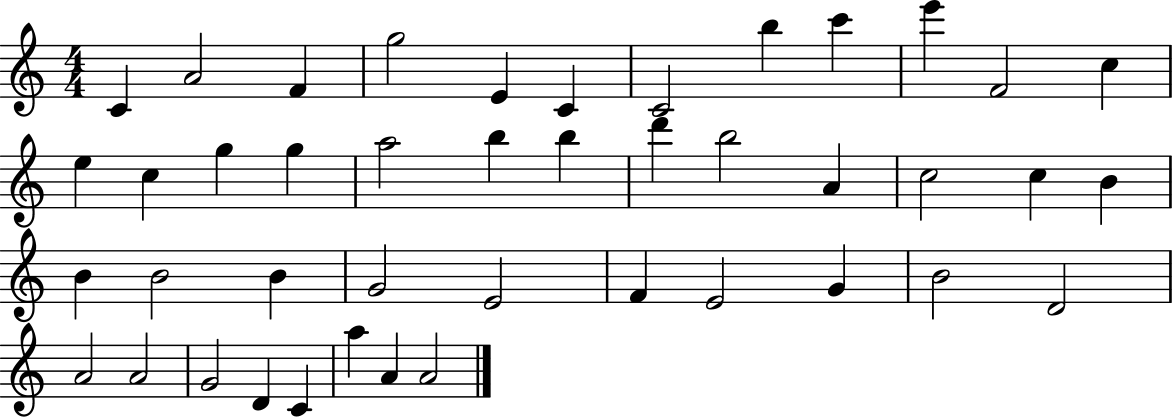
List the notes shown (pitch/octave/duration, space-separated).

C4/q A4/h F4/q G5/h E4/q C4/q C4/h B5/q C6/q E6/q F4/h C5/q E5/q C5/q G5/q G5/q A5/h B5/q B5/q D6/q B5/h A4/q C5/h C5/q B4/q B4/q B4/h B4/q G4/h E4/h F4/q E4/h G4/q B4/h D4/h A4/h A4/h G4/h D4/q C4/q A5/q A4/q A4/h